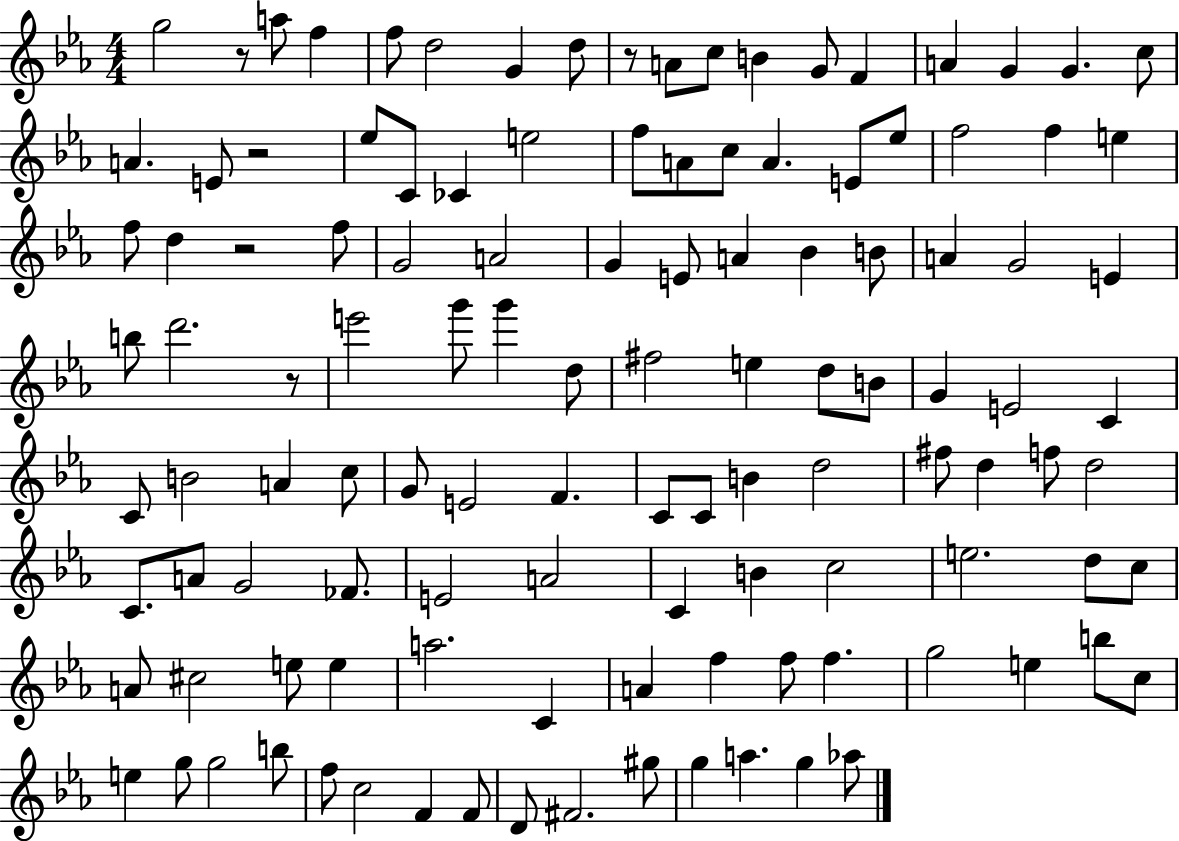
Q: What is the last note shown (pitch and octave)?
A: Ab5